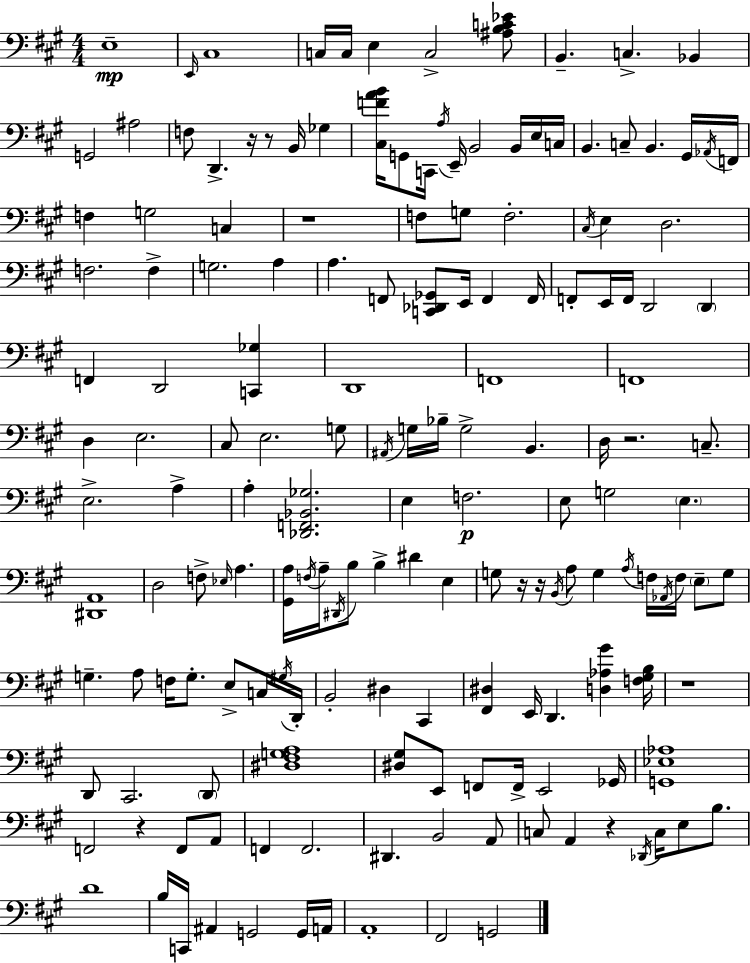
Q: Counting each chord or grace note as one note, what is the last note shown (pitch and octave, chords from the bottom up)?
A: G2